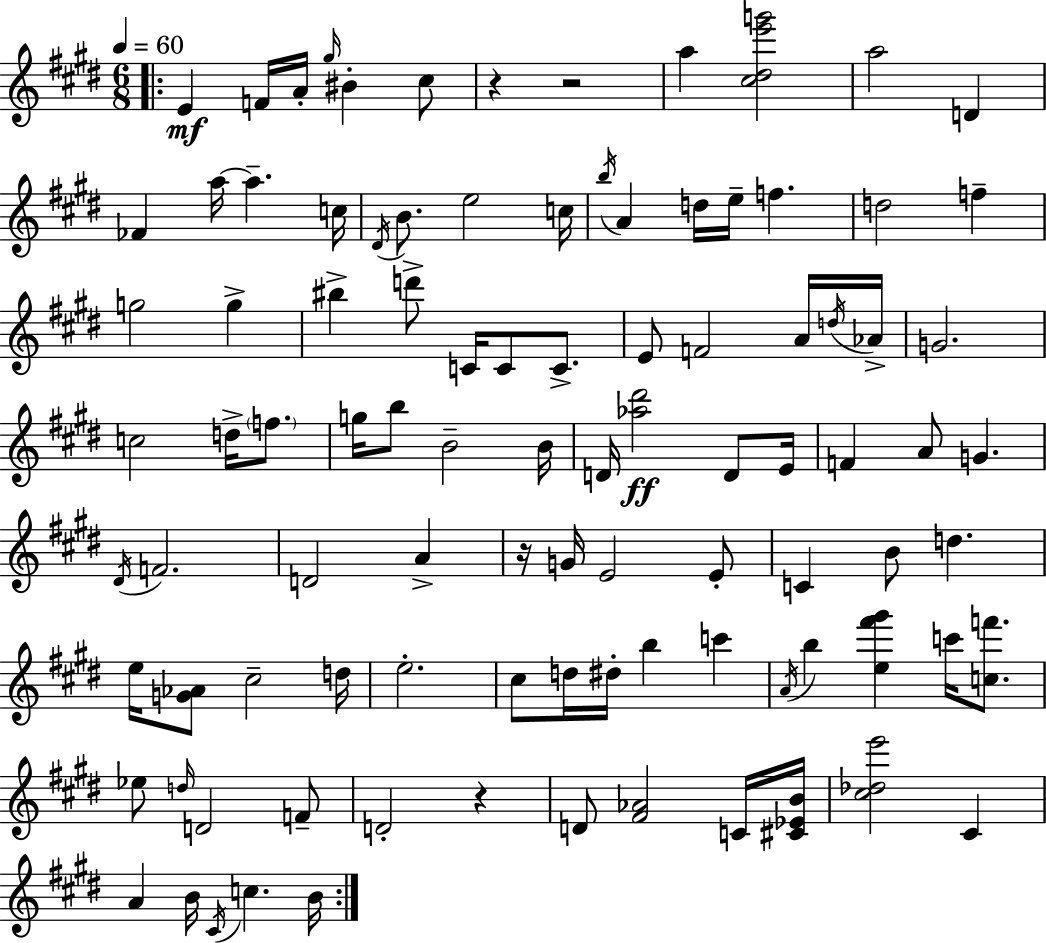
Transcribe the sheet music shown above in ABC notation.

X:1
T:
M:6/8
L:1/8
Q:1/4=60
K:E
|: !mf!E2 =F/2 .A/2 {g/2} .^B2 c | z2 z4 | a2 [cde'=g']4 | a4 =D2 |
_F2 a/2- !tenuto!a3 =c/2 | {/D/2} B3/2 e4 =c/2 | {/b/2} A2 =d/2 !tenuto!e/2 =f3 | =d4 !tenuto!=f2 |
=g4 !accent!=g2 | !accent!^b2 !accent!=d' =C/2 =C !accent!=C3/2 | E =F4 A/2 {/=d/2} !accent!_A/2 | =G6 |
=c4 !accent!=d/2 =f3/2 | =g/2 b !tenuto!B4 B/2 | =D/2 !ff![_a^d']4 =D E/2 | =F2 A =G3 |
{/D/2} =F6 | =D4 !accent!A2 | z/2 =G/2 E4 .E | =C2 B =d3 |
e/2 [=G_A] !tenuto!c4 =d/2 | .e6 | c =d/2 .^d/2 b2 =c'2 | {/A/2} b2 [ef'g']2 =c'/2 [=c=f']3/2 |
_e {=d/2} =D4 !tenuto!=F | .=D4 z2 | =D [F_A]4 =C/2 [^C_EB]/2 | [c_de']4 C2 |
A2 B/2 {/C/2} =c3 B/2 :|